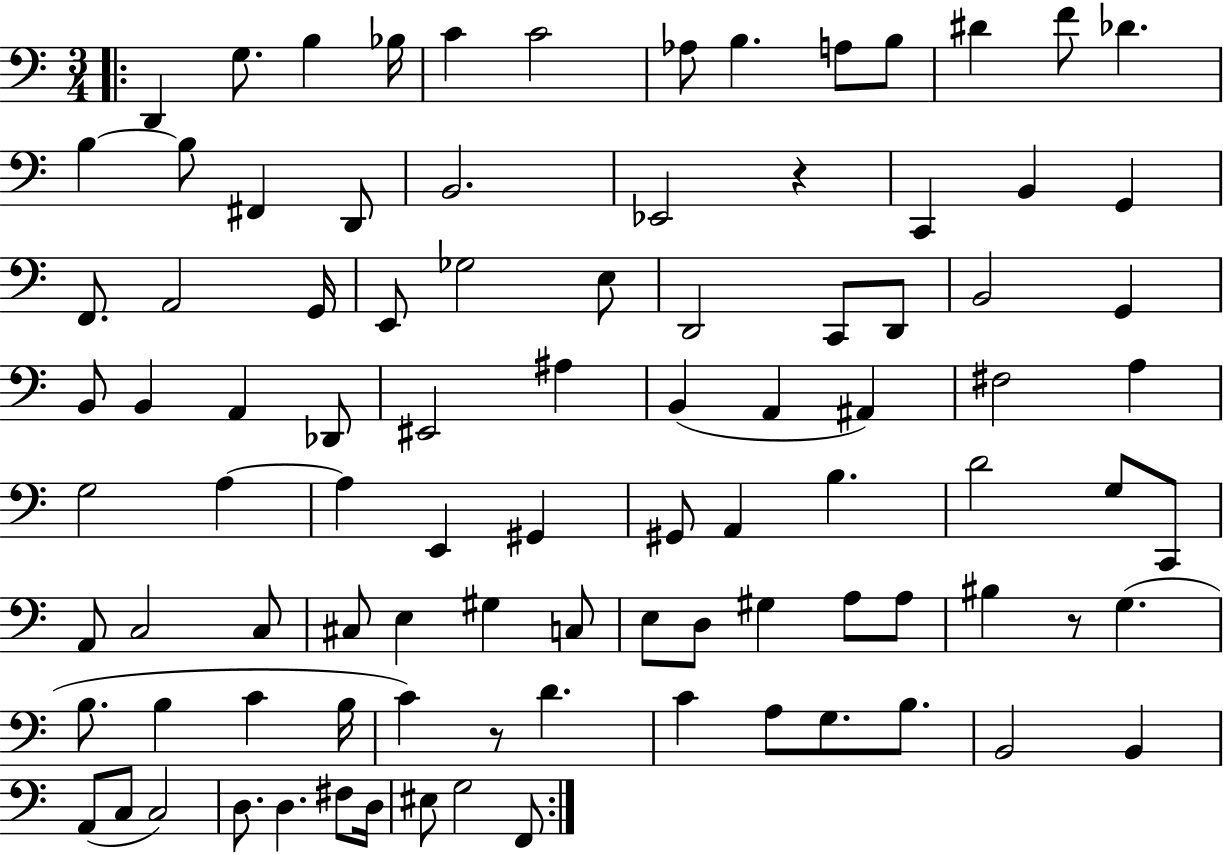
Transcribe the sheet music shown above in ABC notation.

X:1
T:
M:3/4
L:1/8
K:C clef=bass
|: D,,2 G,3/2 B,2 _B,/2 | C2 C4 | _A, B,3 =A, B, | ^D2 F _D3 |
B,2- B, ^F,,2 D,, | B,,6 | _E,,4 z2 | C,,2 B,,2 G,,2 |
F,,3/2 A,,4 G,,/2 | E,, _G,4 E, | D,,4 C,, D,, | B,,4 G,,2 |
B,, B,,2 A,,2 _D,, | ^E,,4 ^A,2 | (B,,2 A,,2 ^A,,2) | ^F,4 A,2 |
G,4 A,2- | A,2 E,,2 ^G,,2 | ^G,, A,,2 B,3 | D4 G, C,, |
A,, C,4 C, | ^C, E,2 ^G,2 =C, | E, D, ^G,2 A, A, | ^B,2 z (G,3 |
B,3/2 B,2 C2 B,/2 | C2) z D3 | C2 A, G,3/2 B,3/2 | B,,4 B,,2 |
(A,, C, C,4) | D,3/2 D,3 ^F, D,/2 | ^E, G,4 F,, :|